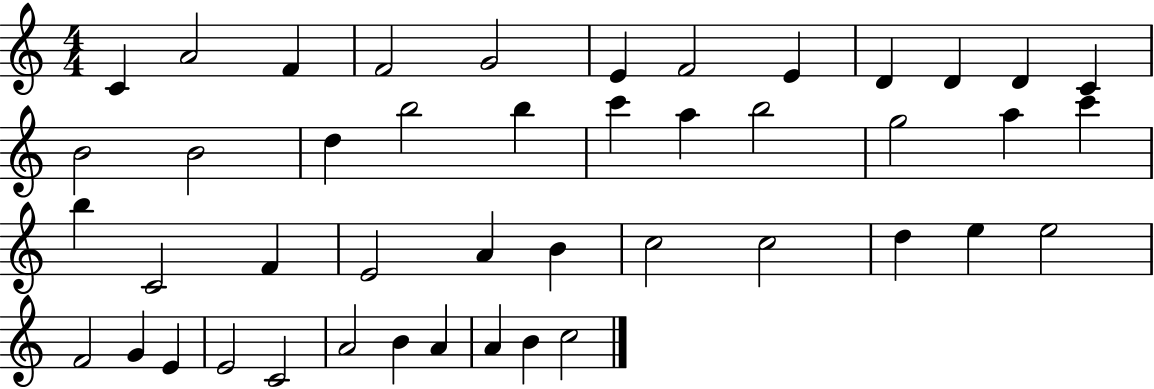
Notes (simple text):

C4/q A4/h F4/q F4/h G4/h E4/q F4/h E4/q D4/q D4/q D4/q C4/q B4/h B4/h D5/q B5/h B5/q C6/q A5/q B5/h G5/h A5/q C6/q B5/q C4/h F4/q E4/h A4/q B4/q C5/h C5/h D5/q E5/q E5/h F4/h G4/q E4/q E4/h C4/h A4/h B4/q A4/q A4/q B4/q C5/h